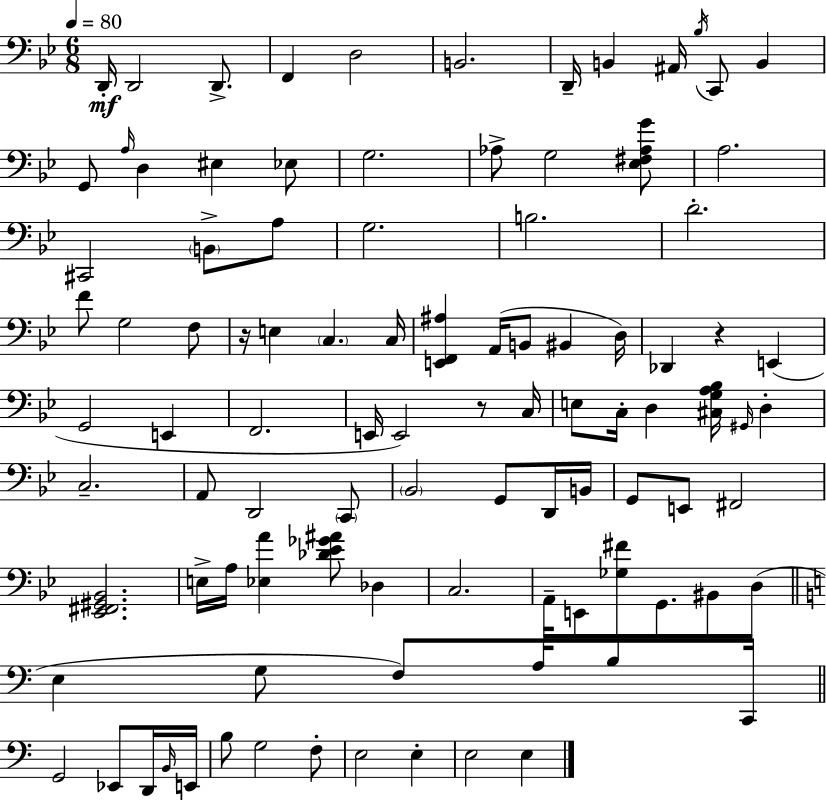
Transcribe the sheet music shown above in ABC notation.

X:1
T:
M:6/8
L:1/8
Q:1/4=80
K:Gm clef=bass
!mf!.D,,/2 D,,4 !accent!D,,3/2 | F,,2 D,4 | =B,,6 | !tenuto!D,,/2 =B,,2 ^A,,/2 {/_B,/2} C,, =B,,2 |
G,, {A,/2} D,2 ^E,2 _E, | G,6 | !accent!_A, G,4 [E,^F,_A,G] | A,6 |
^C,,4 !accent!=B,, A, | G,6 | =B,6 | .D6 |
F G,4 F, | z/2 =E,2 C,3 C,/2 | [=E,,F,,^A,]2 (=A,,/2 =B,, ^B,,2 D,/2) | _D,,2 z2 (=E,,2 |
G,,4 =E,,2 | F,,6 | =E,,/2 =E,,4) z C,/2 | =E, .C,/2 D,2 [^C,G,A,B,]/2 {^G,,/2} .D,2 |
!tenuto!C,6 | A,, D,,4 C,, | B,,4 G,, D,,/2 =B,,/2 | G,, =E,, ^F,,4 |
[E,,^F,,^G,,B,,]6 | !accent!=E,/2 A,/2 [_E,A]2 [_D_E_G^A] _D,2 | C,6 | !tenuto!A,,/2 =E,, [_G,^F] =G,,3/2 ^B,, (D, ||
K:C clef=bass
E,2 G, F,) A,/2 B, C,,/2 ||
K:C clef=bass
G,,4 _E,, D,,/2 {B,,/2} =E,,/2 | B, G,4 .F, | E,4 .E,2 | E,4 E,2 |]